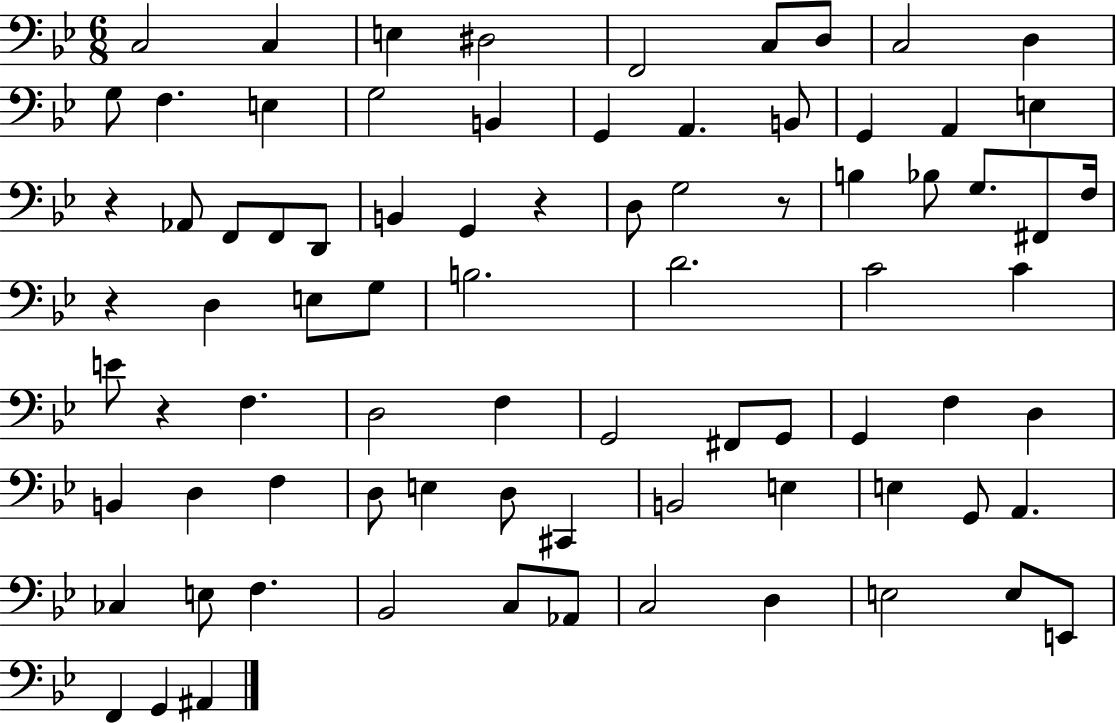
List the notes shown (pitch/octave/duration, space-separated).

C3/h C3/q E3/q D#3/h F2/h C3/e D3/e C3/h D3/q G3/e F3/q. E3/q G3/h B2/q G2/q A2/q. B2/e G2/q A2/q E3/q R/q Ab2/e F2/e F2/e D2/e B2/q G2/q R/q D3/e G3/h R/e B3/q Bb3/e G3/e. F#2/e F3/s R/q D3/q E3/e G3/e B3/h. D4/h. C4/h C4/q E4/e R/q F3/q. D3/h F3/q G2/h F#2/e G2/e G2/q F3/q D3/q B2/q D3/q F3/q D3/e E3/q D3/e C#2/q B2/h E3/q E3/q G2/e A2/q. Cb3/q E3/e F3/q. Bb2/h C3/e Ab2/e C3/h D3/q E3/h E3/e E2/e F2/q G2/q A#2/q